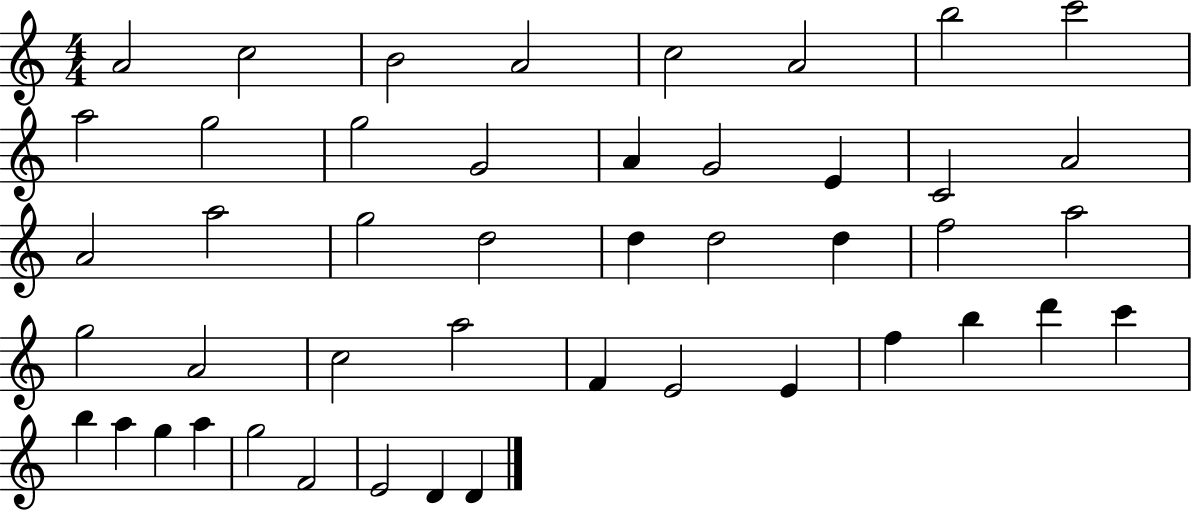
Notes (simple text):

A4/h C5/h B4/h A4/h C5/h A4/h B5/h C6/h A5/h G5/h G5/h G4/h A4/q G4/h E4/q C4/h A4/h A4/h A5/h G5/h D5/h D5/q D5/h D5/q F5/h A5/h G5/h A4/h C5/h A5/h F4/q E4/h E4/q F5/q B5/q D6/q C6/q B5/q A5/q G5/q A5/q G5/h F4/h E4/h D4/q D4/q